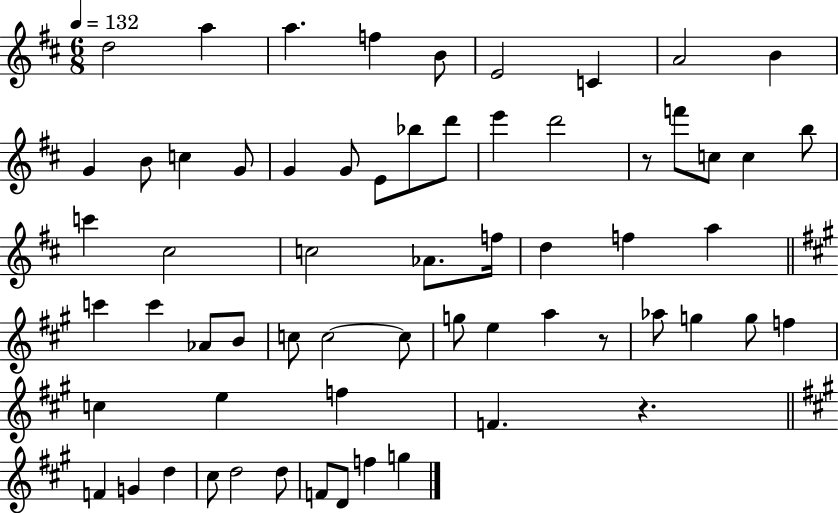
D5/h A5/q A5/q. F5/q B4/e E4/h C4/q A4/h B4/q G4/q B4/e C5/q G4/e G4/q G4/e E4/e Bb5/e D6/e E6/q D6/h R/e F6/e C5/e C5/q B5/e C6/q C#5/h C5/h Ab4/e. F5/s D5/q F5/q A5/q C6/q C6/q Ab4/e B4/e C5/e C5/h C5/e G5/e E5/q A5/q R/e Ab5/e G5/q G5/e F5/q C5/q E5/q F5/q F4/q. R/q. F4/q G4/q D5/q C#5/e D5/h D5/e F4/e D4/e F5/q G5/q